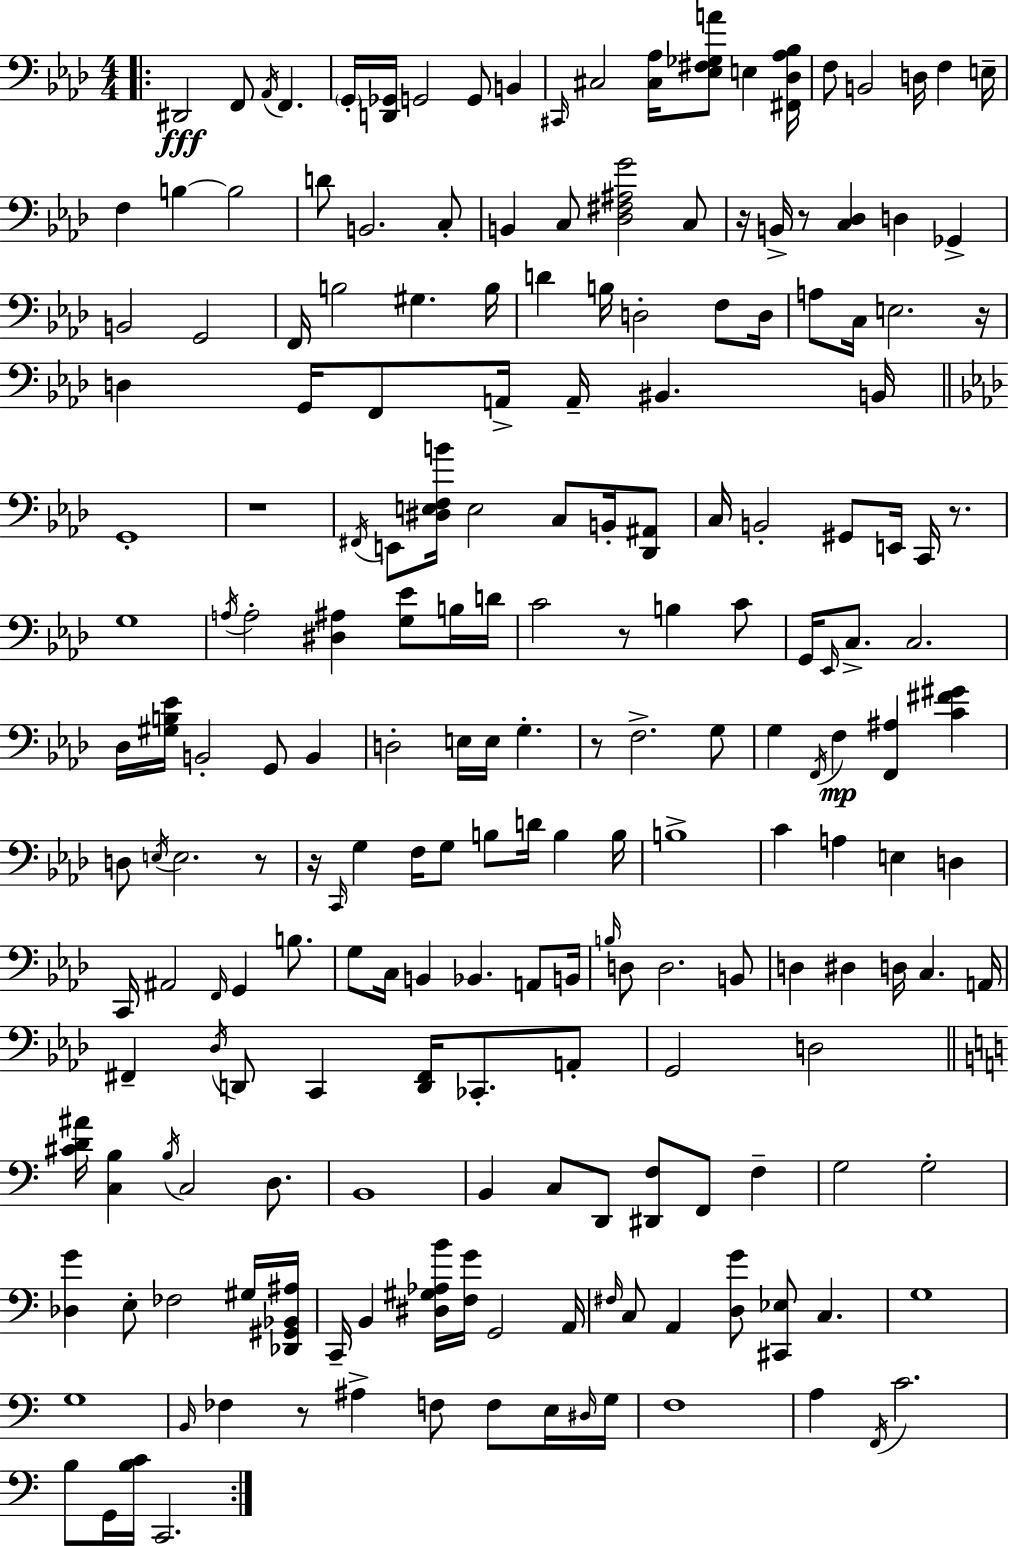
{
  \clef bass
  \numericTimeSignature
  \time 4/4
  \key aes \major
  \repeat volta 2 { \bar ".|:" dis,2\fff f,8 \acciaccatura { aes,16 } f,4. | \parenthesize g,16-. <d, ges,>16 g,2 g,8 b,4 | \grace { cis,16 } cis2 <cis aes>16 <ees fis ges a'>8 e4 <fis, des aes bes>16 | f8 b,2 d16 f4 e16-- | \break f4 b4~ b2 | d'8 b,2. c8-. | b,4 c8 <des fis ais g'>2 c8 | r16 b,16-> r8 <c des>4 d4 ges,4-> | \break b,2 g,2 | f,16 b2 gis4. b16 | d'4 b16 d2-. f8 d16 | a8 c16 e2. r16 | \break d4 g,16 f,8 a,16-> a,16-- bis,4. b,16 | \bar "||" \break \key aes \major g,1-. | r1 | \acciaccatura { fis,16 } e,8 <dis e f b'>16 e2 c8 b,16-. <des, ais,>8 | c16 b,2-. gis,8 e,16 c,16 r8. | \break g1 | \acciaccatura { a16 } a2-. <dis ais>4 <g ees'>8 b16 d'16 | c'2 r8 b4 c'8 | g,16 \grace { ees,16 } c8.-> c2. | \break des16 <gis b ees'>16 b,2-. g,8 b,4 | d2-. e16 e16 g4.-. | r8 f2.-> g8 | g4 \acciaccatura { f,16 }\mp f4 <f, ais>4 <c' fis' gis'>4 | \break d8 \acciaccatura { e16 } e2. r8 | r16 \grace { c,16 } g4 f16 g8 b8 d'16 b4 b16 | b1-> | c'4 a4 e4 d4 | \break c,16 ais,2 \grace { f,16 } g,4 b8. | g8 c16 b,4 bes,4. a,8 b,16 | \grace { b16 } d8 d2. b,8 | d4 dis4 d16 c4. a,16 | \break fis,4-- \acciaccatura { des16 } d,8 c,4 <d, fis,>16 ces,8.-. a,8-. | g,2 d2 | \bar "||" \break \key a \minor <cis' d' ais'>16 <c b>4 \acciaccatura { b16 } c2 d8. | b,1 | b,4 c8 d,8 <dis, f>8 f,8 f4-- | g2 g2-. | \break <des g'>4 e8-. fes2 gis16 <des, gis, bes, ais>16 | c,16-- b,4 <dis gis aes b'>16 <f g'>16 g,2 a,16 | \grace { fis16 } c8 a,4 <d g'>8 <cis, ees>8 c4. | g1 | \break g1 | \grace { b,16 } fes4 r8 ais4-> f8 f8 e16 \grace { dis16 } g16 | f1 | a4 \acciaccatura { f,16 } c'2. | \break b8 g,16 <b c'>16 c,2. | }
}